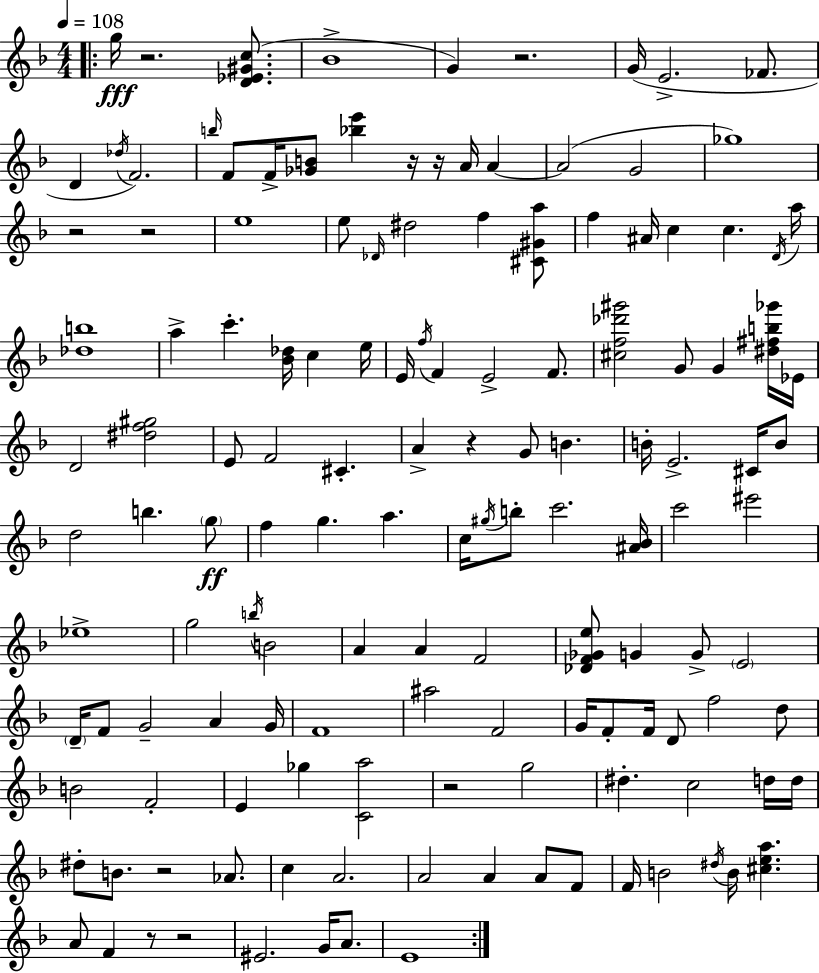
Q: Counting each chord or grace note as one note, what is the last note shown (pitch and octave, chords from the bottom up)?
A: E4